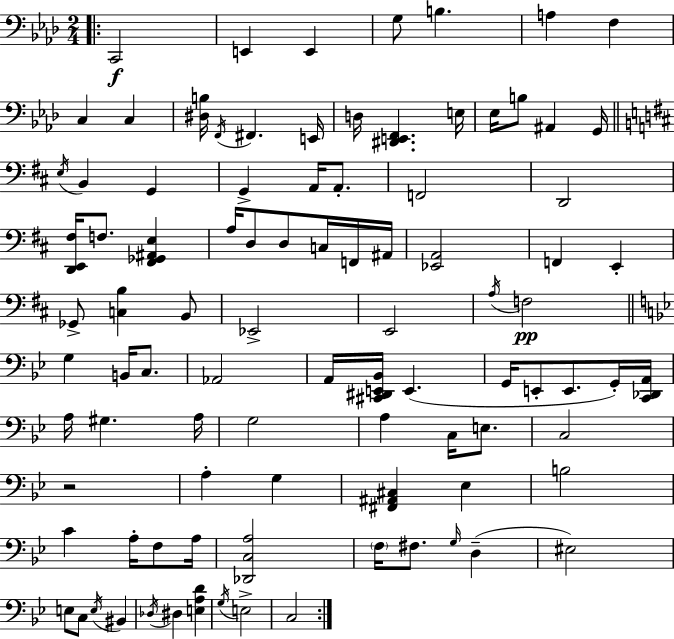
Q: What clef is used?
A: bass